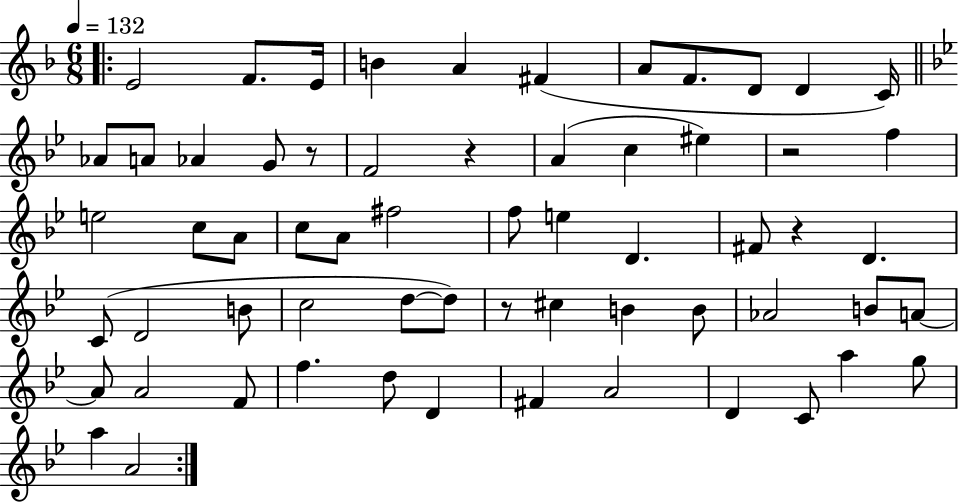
E4/h F4/e. E4/s B4/q A4/q F#4/q A4/e F4/e. D4/e D4/q C4/s Ab4/e A4/e Ab4/q G4/e R/e F4/h R/q A4/q C5/q E#5/q R/h F5/q E5/h C5/e A4/e C5/e A4/e F#5/h F5/e E5/q D4/q. F#4/e R/q D4/q. C4/e D4/h B4/e C5/h D5/e D5/e R/e C#5/q B4/q B4/e Ab4/h B4/e A4/e A4/e A4/h F4/e F5/q. D5/e D4/q F#4/q A4/h D4/q C4/e A5/q G5/e A5/q A4/h